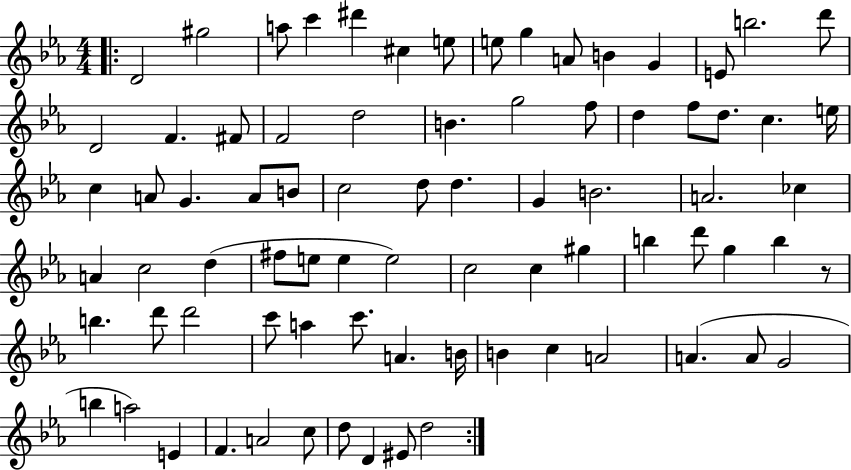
{
  \clef treble
  \numericTimeSignature
  \time 4/4
  \key ees \major
  \repeat volta 2 { \bar ".|:" d'2 gis''2 | a''8 c'''4 dis'''4 cis''4 e''8 | e''8 g''4 a'8 b'4 g'4 | e'8 b''2. d'''8 | \break d'2 f'4. fis'8 | f'2 d''2 | b'4. g''2 f''8 | d''4 f''8 d''8. c''4. e''16 | \break c''4 a'8 g'4. a'8 b'8 | c''2 d''8 d''4. | g'4 b'2. | a'2. ces''4 | \break a'4 c''2 d''4( | fis''8 e''8 e''4 e''2) | c''2 c''4 gis''4 | b''4 d'''8 g''4 b''4 r8 | \break b''4. d'''8 d'''2 | c'''8 a''4 c'''8. a'4. b'16 | b'4 c''4 a'2 | a'4.( a'8 g'2 | \break b''4 a''2) e'4 | f'4. a'2 c''8 | d''8 d'4 eis'8 d''2 | }
}